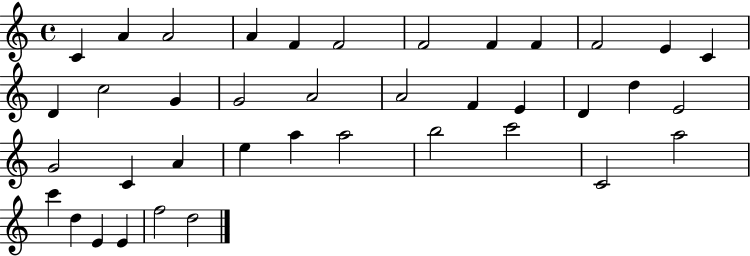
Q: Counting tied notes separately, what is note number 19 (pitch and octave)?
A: F4